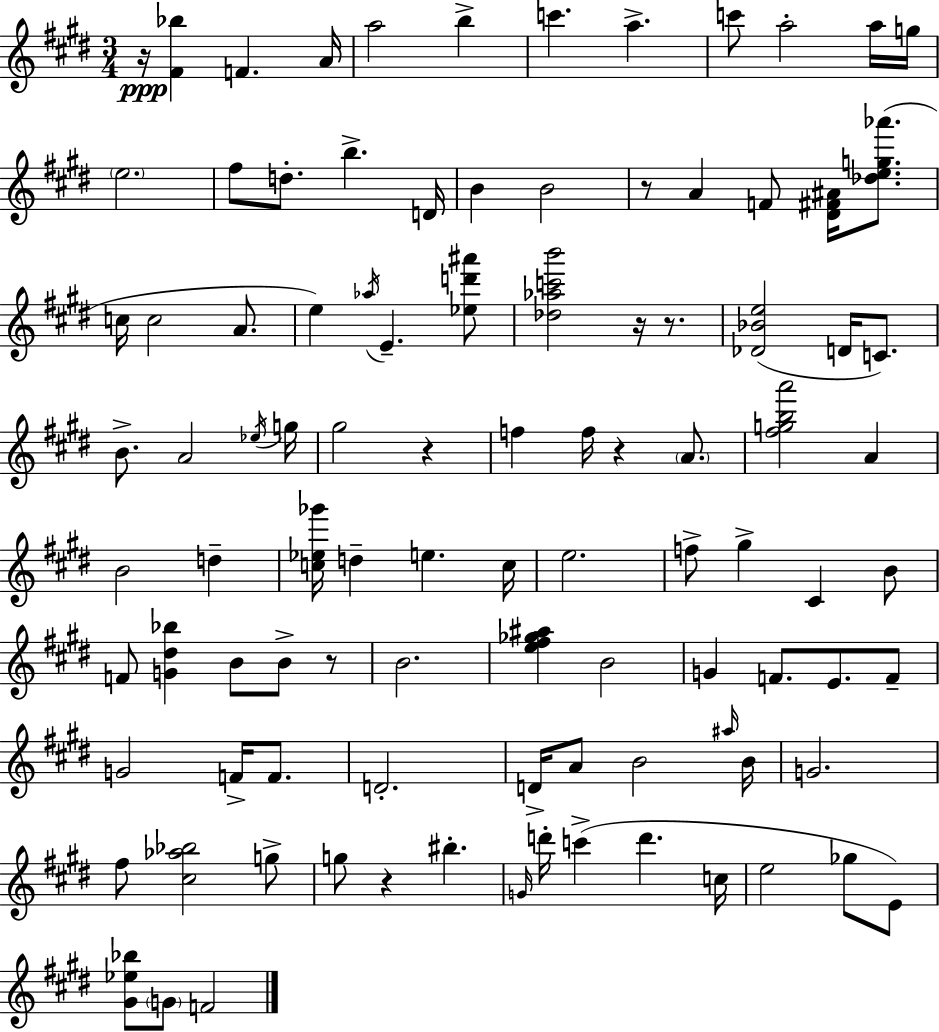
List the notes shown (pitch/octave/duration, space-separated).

R/s [F#4,Bb5]/q F4/q. A4/s A5/h B5/q C6/q. A5/q. C6/e A5/h A5/s G5/s E5/h. F#5/e D5/e. B5/q. D4/s B4/q B4/h R/e A4/q F4/e [D#4,F#4,A#4]/s [Db5,E5,G5,Ab6]/e. C5/s C5/h A4/e. E5/q {Ab5/s} E4/q. [Eb5,D6,A#6]/e [Db5,Ab5,C6,B6]/h R/s R/e. [Db4,Bb4,E5]/h D4/s C4/e. B4/e. A4/h {Eb5/s} G5/s G#5/h R/q F5/q F5/s R/q A4/e. [F#5,G5,B5,A6]/h A4/q B4/h D5/q [C5,Eb5,Gb6]/s D5/q E5/q. C5/s E5/h. F5/e G#5/q C#4/q B4/e F4/e [G4,D#5,Bb5]/q B4/e B4/e R/e B4/h. [E5,F#5,Gb5,A#5]/q B4/h G4/q F4/e. E4/e. F4/e G4/h F4/s F4/e. D4/h. D4/s A4/e B4/h {A#5/s} B4/s G4/h. F#5/e [C#5,Ab5,Bb5]/h G5/e G5/e R/q B#5/q. {G4/s} D6/s C6/q D6/q. C5/s E5/h Gb5/e E4/e [G#4,Eb5,Bb5]/e G4/e F4/h